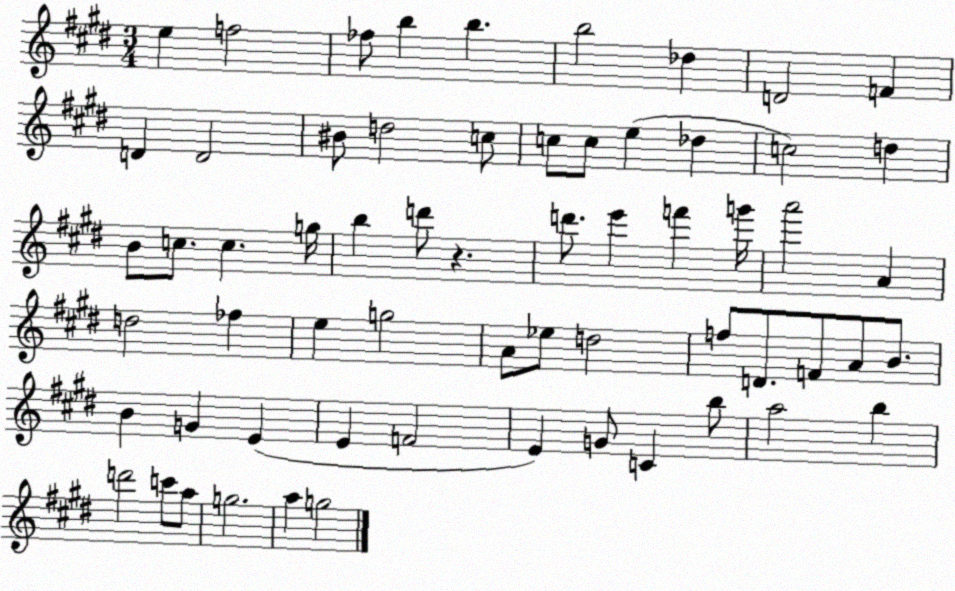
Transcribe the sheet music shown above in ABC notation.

X:1
T:
M:3/4
L:1/8
K:E
e2 =f4 | _f b2 b3 | b4 _d2 | =D4 =F2 |
=D2 =D4 | ^B =d4 =c | =c =c (e2 _d2 | =c4) =d2 |
B =c3/2 =c3 =g/2 | b2 =d' z3 | =d'3/2 e'2 =f'2 =g'/2 | a'4 A2 |
=d4 _f2 | e2 =g4 | A _e =d4 | =f =D3/2 =F A B3/2 |
B2 =G2 (E2 | E2 =F4 | E2) =G =C2 b | a4 b2 |
=d'4 =c' a | =g6 | a2 =g4 |]